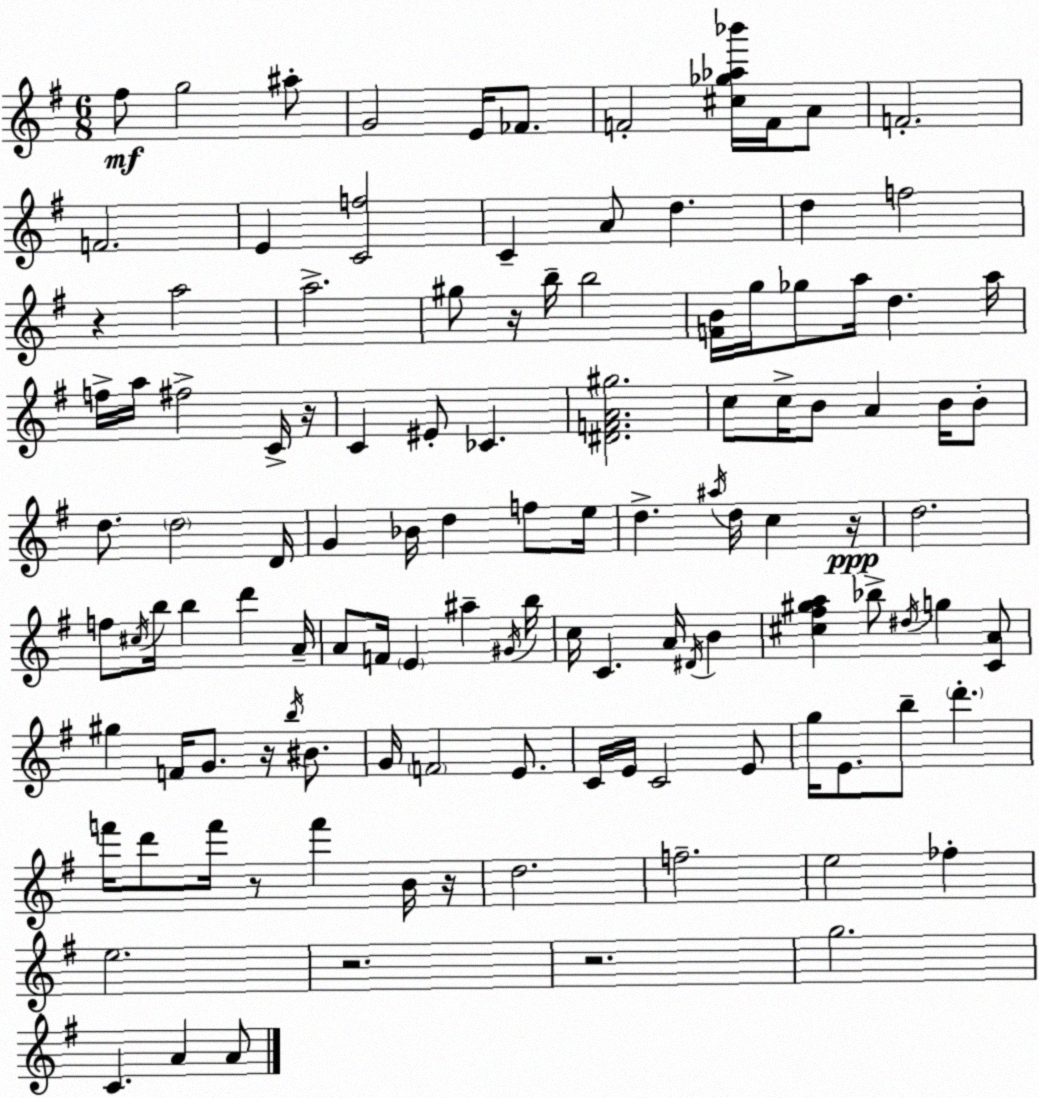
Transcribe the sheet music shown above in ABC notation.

X:1
T:
M:6/8
L:1/8
K:G
!mf!f g4 .^a | G4 E/2 _F3/2 | .=F4 [^c_g_a_b']/2 =F/2 =A | .=F6 |
=F6 | E2 [C=f]4 | !tenuto!C2 A d3 | d2 =f4 |
z2 a4 | !accent!a6 | ^g z/2 !tenuto!b/2 b4 | [=FB]/2 g/2 _g a/2 d3 a/2 |
!accent!=f/2 a/2 !accent!^f4 !accent!C/2 z/2 | C2 .^E _C3 | [^D=FA^g]6 | c !accent!c/2 B A2 B/2 .B |
d3/2 d4 D/2 | G2 _B/2 d2 =f e/2 | !accent!d3 {/^a/2} d/2 c2 !ppp!z/2 | d6 |
=f {/^c/2} b/2 b2 d'2 !tenuto!A/2 | A =F/2 E2 !tenuto!^a2 {/^G/2} b/2 | c/2 C3 A/2 {/^D/2} B2 | [^cf^ga]2 !accent!_b {/^d/2} =g2 [=CA] |
^g2 =F/2 =G3/2 z/2 {/b/2} ^B3/2 | G/2 =F4 E3/2 | C/2 E/2 C4 E | g/2 E3/2 !tenuto!b .d'3 |
=f'/2 d' =f'/2 z =f'2 B/2 z/2 | d6 | !tenuto!=f6 | e4 ._f2 |
e6 | z6 | z6 | g6 |
C3 A2 A |]